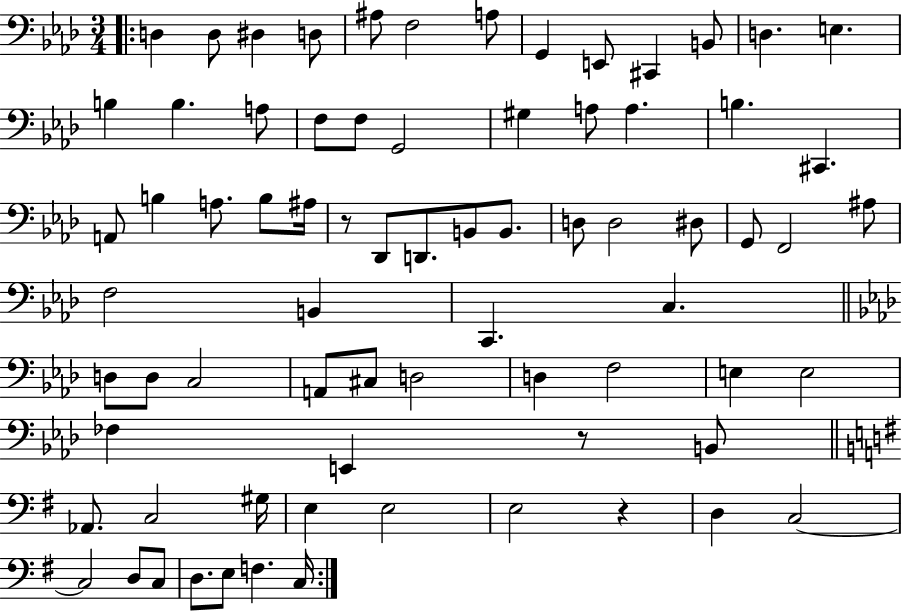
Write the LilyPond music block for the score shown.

{
  \clef bass
  \numericTimeSignature
  \time 3/4
  \key aes \major
  \repeat volta 2 { \bar ".|:" d4 d8 dis4 d8 | ais8 f2 a8 | g,4 e,8 cis,4 b,8 | d4. e4. | \break b4 b4. a8 | f8 f8 g,2 | gis4 a8 a4. | b4. cis,4. | \break a,8 b4 a8. b8 ais16 | r8 des,8 d,8. b,8 b,8. | d8 d2 dis8 | g,8 f,2 ais8 | \break f2 b,4 | c,4. c4. | \bar "||" \break \key aes \major d8 d8 c2 | a,8 cis8 d2 | d4 f2 | e4 e2 | \break fes4 e,4 r8 b,8 | \bar "||" \break \key e \minor aes,8. c2 gis16 | e4 e2 | e2 r4 | d4 c2~ | \break c2 d8 c8 | d8. e8 f4. c16 | }
}